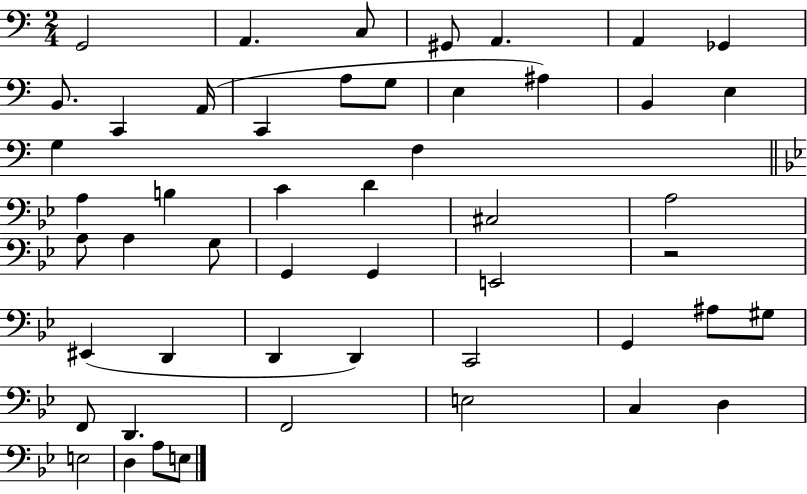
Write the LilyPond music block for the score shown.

{
  \clef bass
  \numericTimeSignature
  \time 2/4
  \key c \major
  g,2 | a,4. c8 | gis,8 a,4. | a,4 ges,4 | \break b,8. c,4 a,16( | c,4 a8 g8 | e4 ais4) | b,4 e4 | \break g4 f4 | \bar "||" \break \key g \minor a4 b4 | c'4 d'4 | cis2 | a2 | \break a8 a4 g8 | g,4 g,4 | e,2 | r2 | \break eis,4( d,4 | d,4 d,4) | c,2 | g,4 ais8 gis8 | \break f,8 d,4. | f,2 | e2 | c4 d4 | \break e2 | d4 a8 e8 | \bar "|."
}